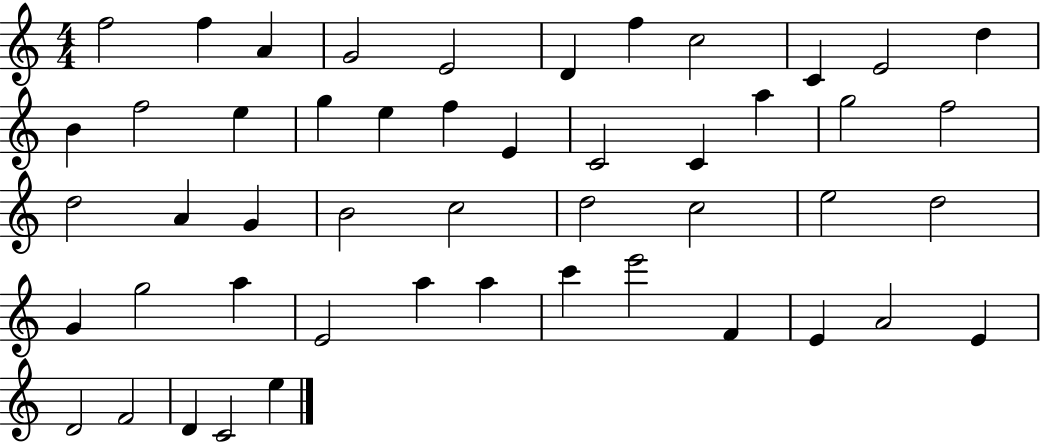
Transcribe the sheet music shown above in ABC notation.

X:1
T:
M:4/4
L:1/8
K:C
f4 f2 A2 | G4 E4 | D2 f2 c4 | C2 E4 d2 |
B2 f4 e2 | g2 e2 f2 E2 | C4 C2 a2 | g4 f4 |
d4 A2 G2 | B4 c4 | d4 c4 | e4 d4 |
G2 g4 a2 | E4 a2 a2 | c'2 e'4 F2 | E2 A4 E2 |
D4 F4 | D2 C4 e2 |]